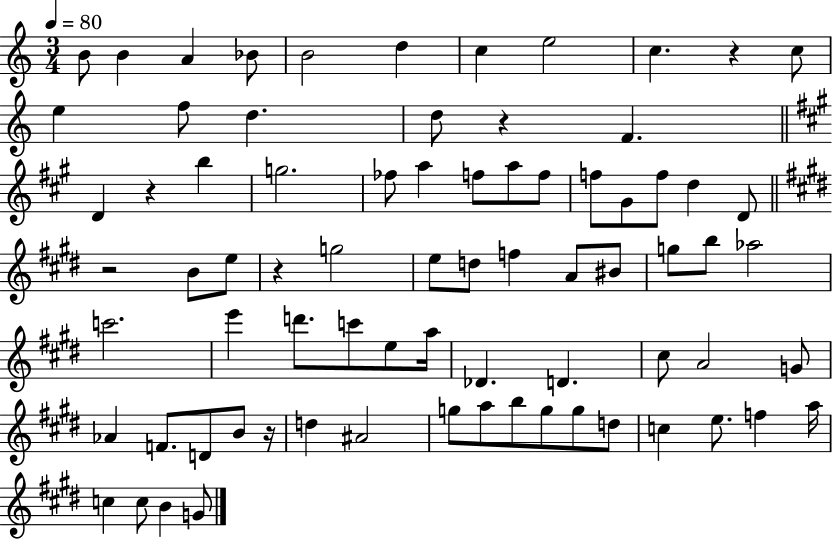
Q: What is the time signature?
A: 3/4